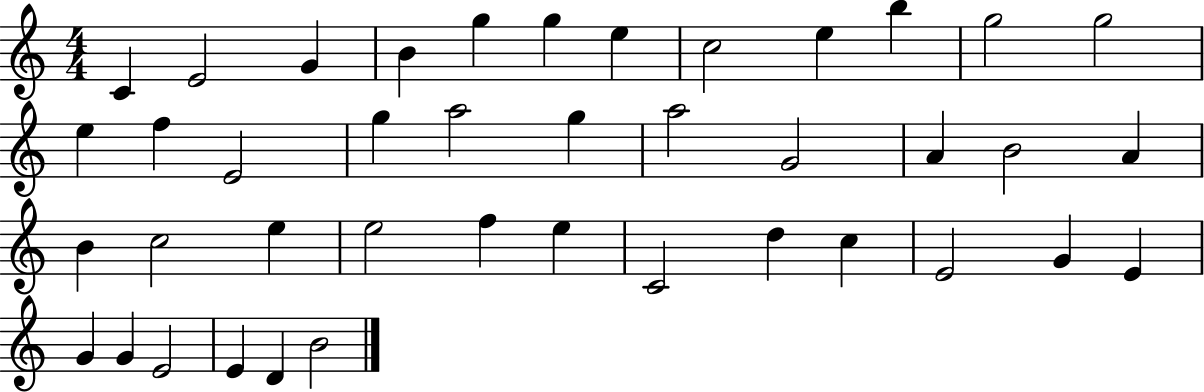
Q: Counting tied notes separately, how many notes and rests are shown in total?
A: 41